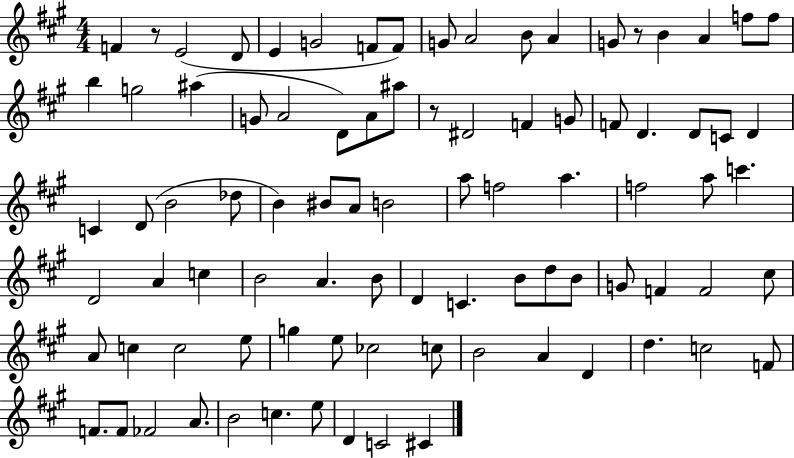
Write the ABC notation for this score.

X:1
T:
M:4/4
L:1/8
K:A
=F2 z (E4 D | E2 =G4 =F =F) | =G A4 B A2 | =G z B2 A2 =f =f |
b2 =g4 (^a2 | =G A4 D) A ^a | z ^D4 =F2 =G | =F D3 D =C D2 |
=C2 (D B4 _d | B2) ^B A =B4 | a =f4 a3 | =f4 a =c'3 |
D4 A2 =c2 | B4 A3 B | D2 =C3 B d B | =G =F2 =F4 c |
A =c2 =c4 e | =g2 e _c4 =c | B4 A2 D2 | d3 =c4 =F |
=F3/2 =F _F4 A3/2 | B4 =c3 e | D2 =C4 ^C2 |]